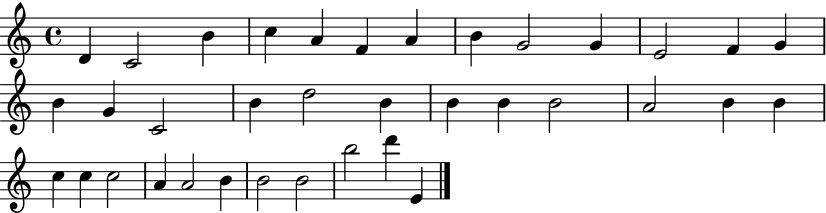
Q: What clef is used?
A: treble